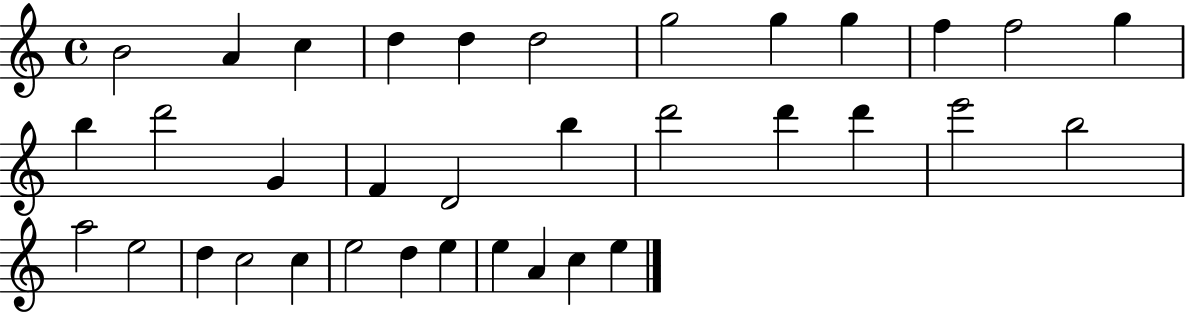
{
  \clef treble
  \time 4/4
  \defaultTimeSignature
  \key c \major
  b'2 a'4 c''4 | d''4 d''4 d''2 | g''2 g''4 g''4 | f''4 f''2 g''4 | \break b''4 d'''2 g'4 | f'4 d'2 b''4 | d'''2 d'''4 d'''4 | e'''2 b''2 | \break a''2 e''2 | d''4 c''2 c''4 | e''2 d''4 e''4 | e''4 a'4 c''4 e''4 | \break \bar "|."
}